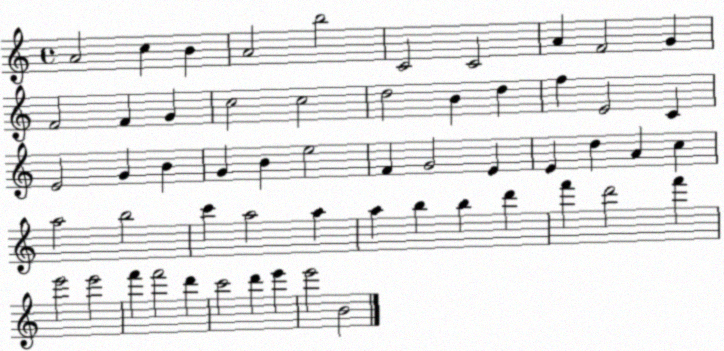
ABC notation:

X:1
T:
M:C
L:1/8
K:C
A4 c2 B2 | A4 b4 | C4 C4 | A2 F4 G2 |
F4 F2 G2 | c4 c4 | d4 B2 d2 | f2 E4 C2 |
E4 G2 B2 | G2 B2 e4 | F2 G4 E2 | E2 d2 A2 c2 |
a4 b4 | c'2 a4 a2 | a2 b2 b2 d'2 | f'2 d'4 f'2 |
e'4 e'4 | f'2 f'4 d'2 | c'4 d'2 e'2 | e'4 B4 |]